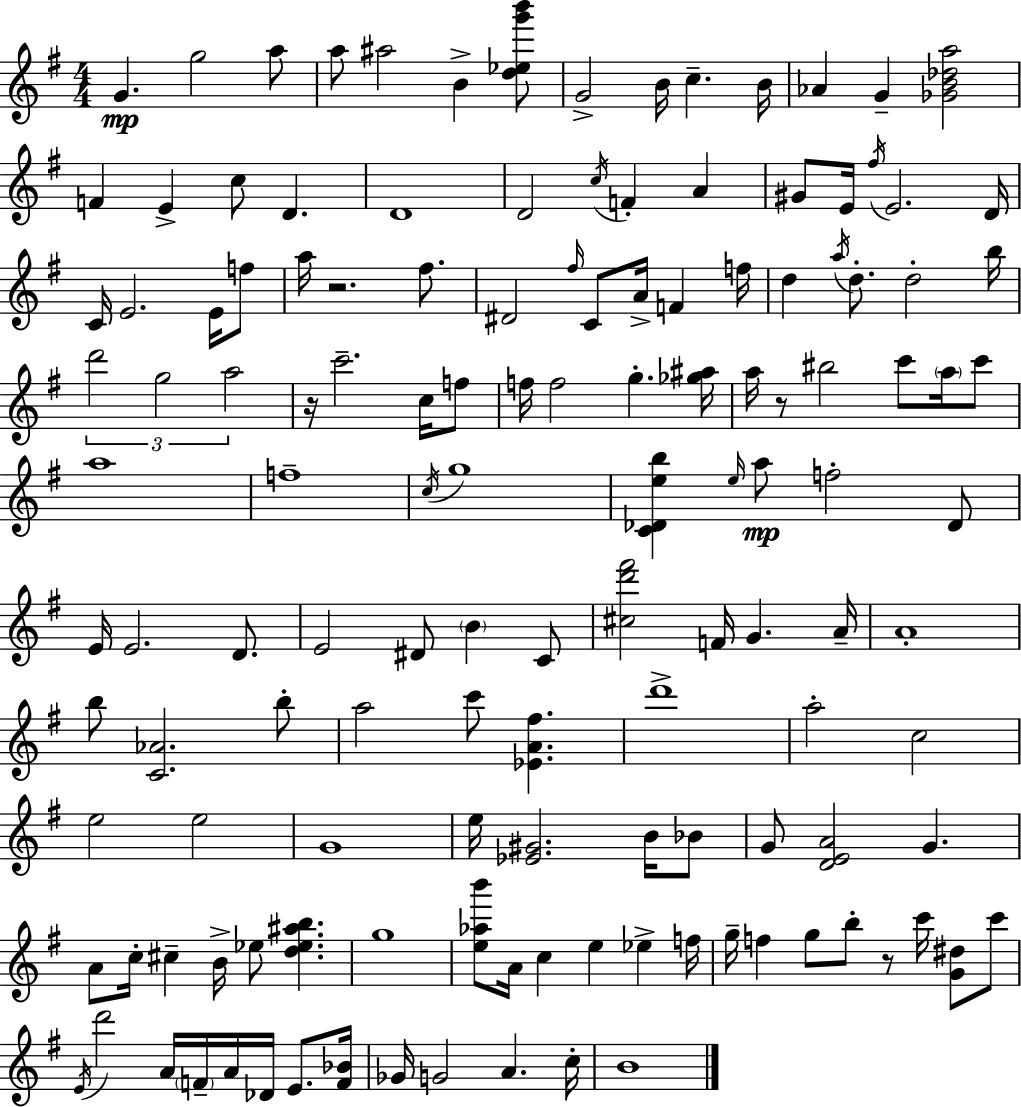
{
  \clef treble
  \numericTimeSignature
  \time 4/4
  \key g \major
  g'4.\mp g''2 a''8 | a''8 ais''2 b'4-> <d'' ees'' g''' b'''>8 | g'2-> b'16 c''4.-- b'16 | aes'4 g'4-- <ges' b' des'' a''>2 | \break f'4 e'4-> c''8 d'4. | d'1 | d'2 \acciaccatura { c''16 } f'4-. a'4 | gis'8 e'16 \acciaccatura { fis''16 } e'2. d'16 | \break c'16 e'2. e'16 f''8 | a''16 r2. fis''8. | dis'2 \grace { fis''16 } c'8 a'16-> f'4 f''16 | d''4 \acciaccatura { a''16 } d''8.-. d''2-. b''16 | \break \tuplet 3/2 { d'''2 g''2 a''2 } | r16 c'''2.-- c''16 f''8 | f''16 f''2 g''4.-. <ges'' ais''>16 | a''16 r8 bis''2 c'''8 \parenthesize a''16 c'''8 | \break a''1 | f''1-- | \acciaccatura { c''16 } g''1 | <c' des' e'' b''>4 \grace { e''16 }\mp a''8 f''2-. des'8 | \break e'16 e'2. d'8. | e'2 dis'8 \parenthesize b'4 c'8 | <cis'' d''' fis'''>2 f'16 g'4. a'16-- | a'1-. | \break b''8 <c' aes'>2. b''8-. | a''2 c'''8 <ees' a' fis''>4. | d'''1-> | a''2-. c''2 | \break e''2 e''2 | g'1 | e''16 <ees' gis'>2. b'16 bes'8 | g'8 <d' e' a'>2 g'4. | \break a'8 c''16-. cis''4-- b'16-> ees''8 <d'' ees'' ais'' b''>4. | g''1 | <e'' aes'' b'''>8 a'16 c''4 e''4 ees''4-> f''16 | g''16-- f''4 g''8 b''8-. r8 c'''16 <g' dis''>8 c'''8 | \break \acciaccatura { e'16 } d'''2 a'16 \parenthesize f'16-- a'16 des'16 e'8. <f' bes'>16 | ges'16 g'2 a'4. c''16-. | b'1 | \bar "|."
}